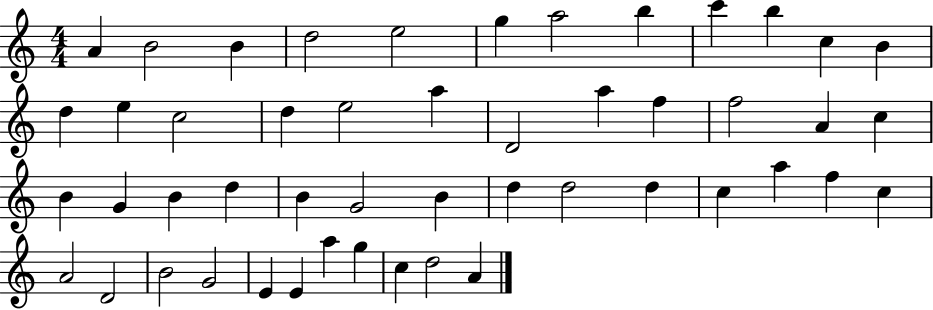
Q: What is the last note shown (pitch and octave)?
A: A4